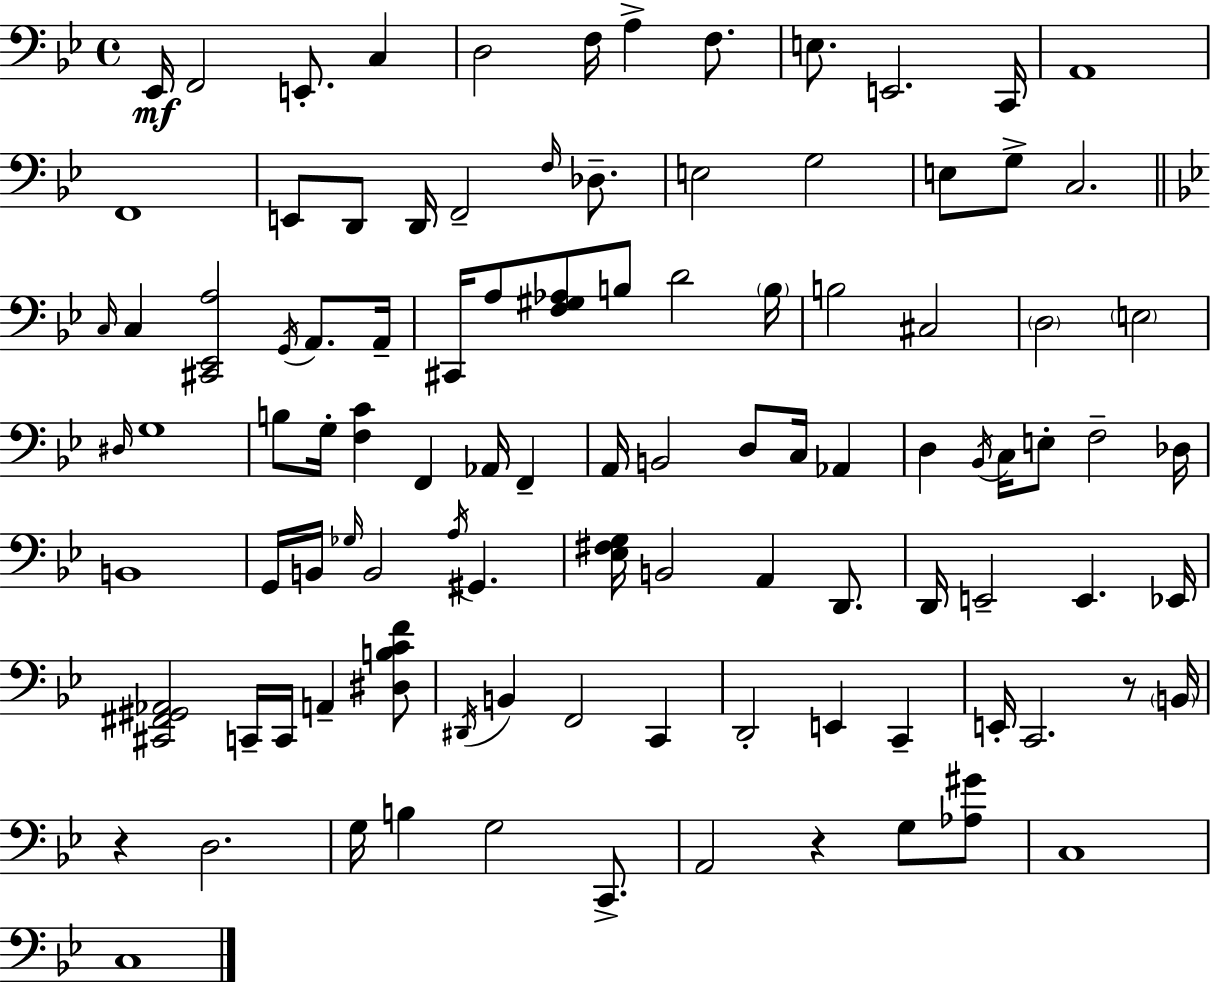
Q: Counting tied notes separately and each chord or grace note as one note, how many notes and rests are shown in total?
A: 102